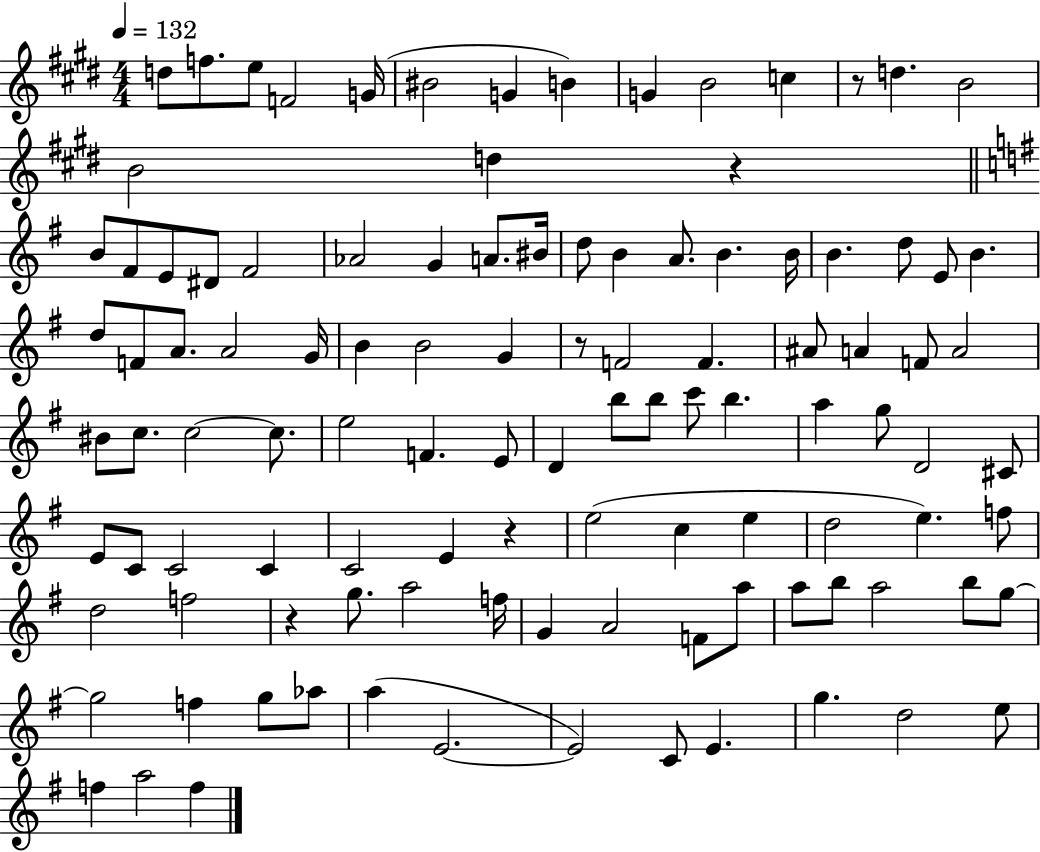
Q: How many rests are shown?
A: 5